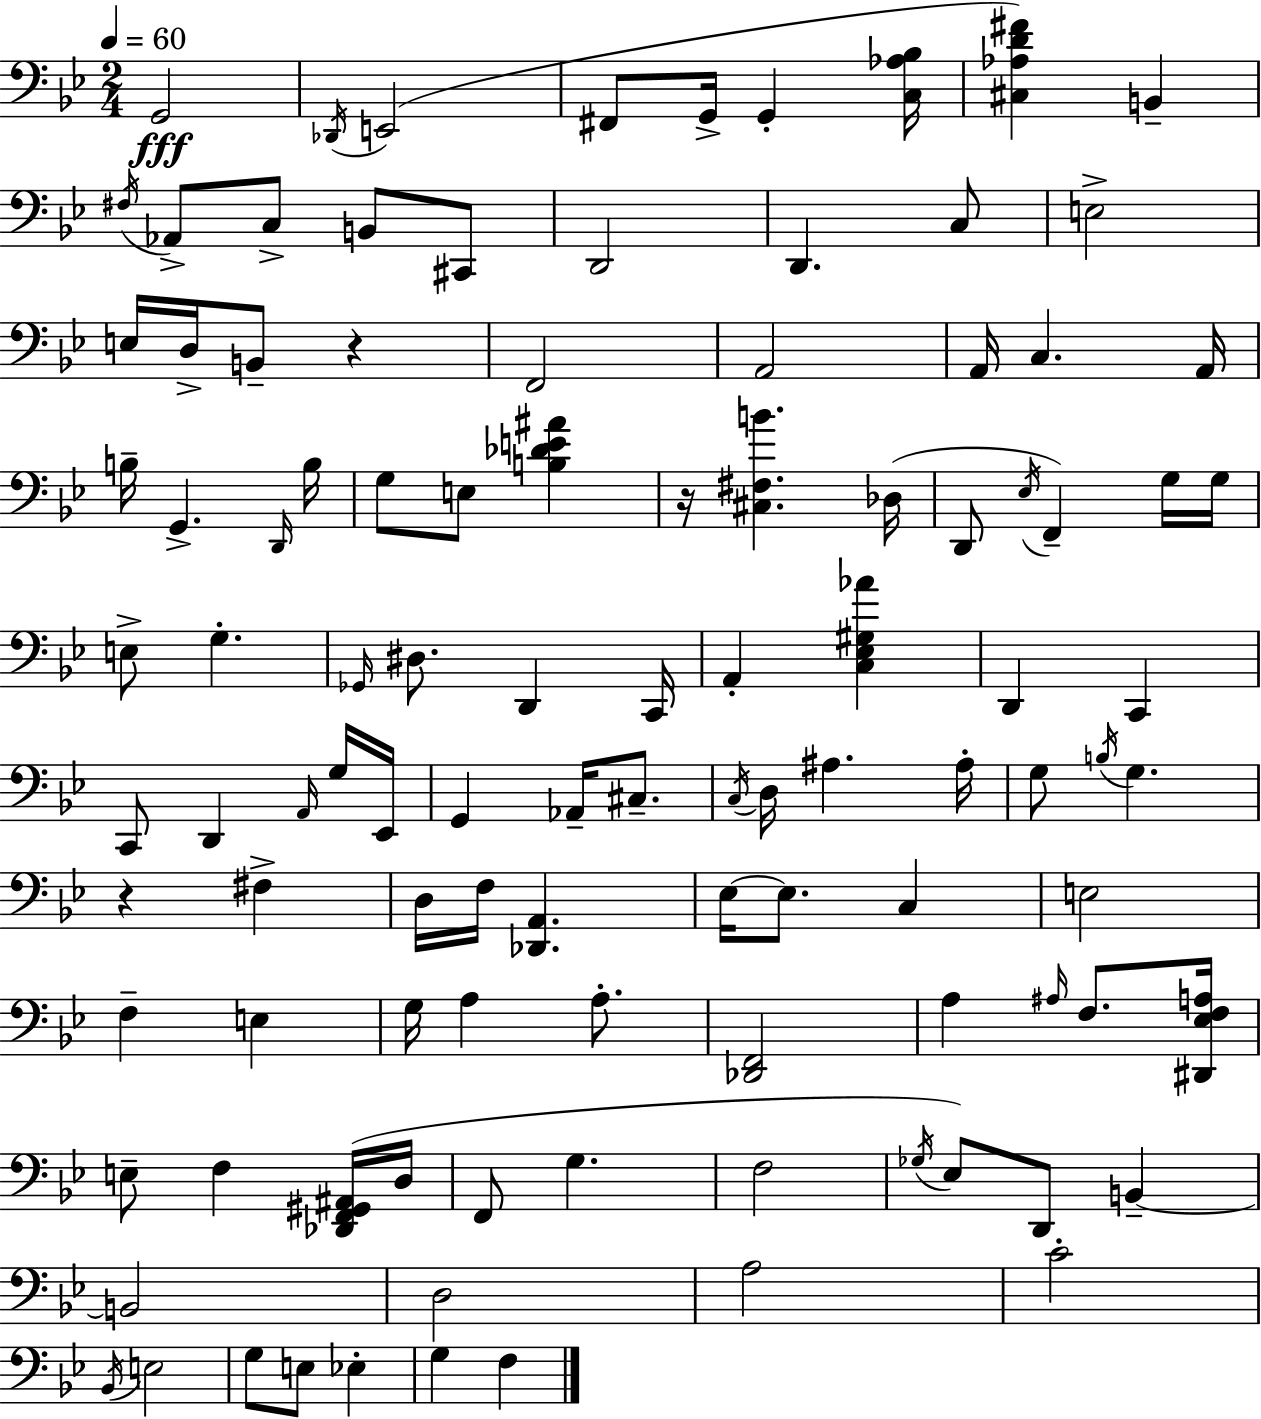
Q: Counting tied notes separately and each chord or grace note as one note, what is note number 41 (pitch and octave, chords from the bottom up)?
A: E3